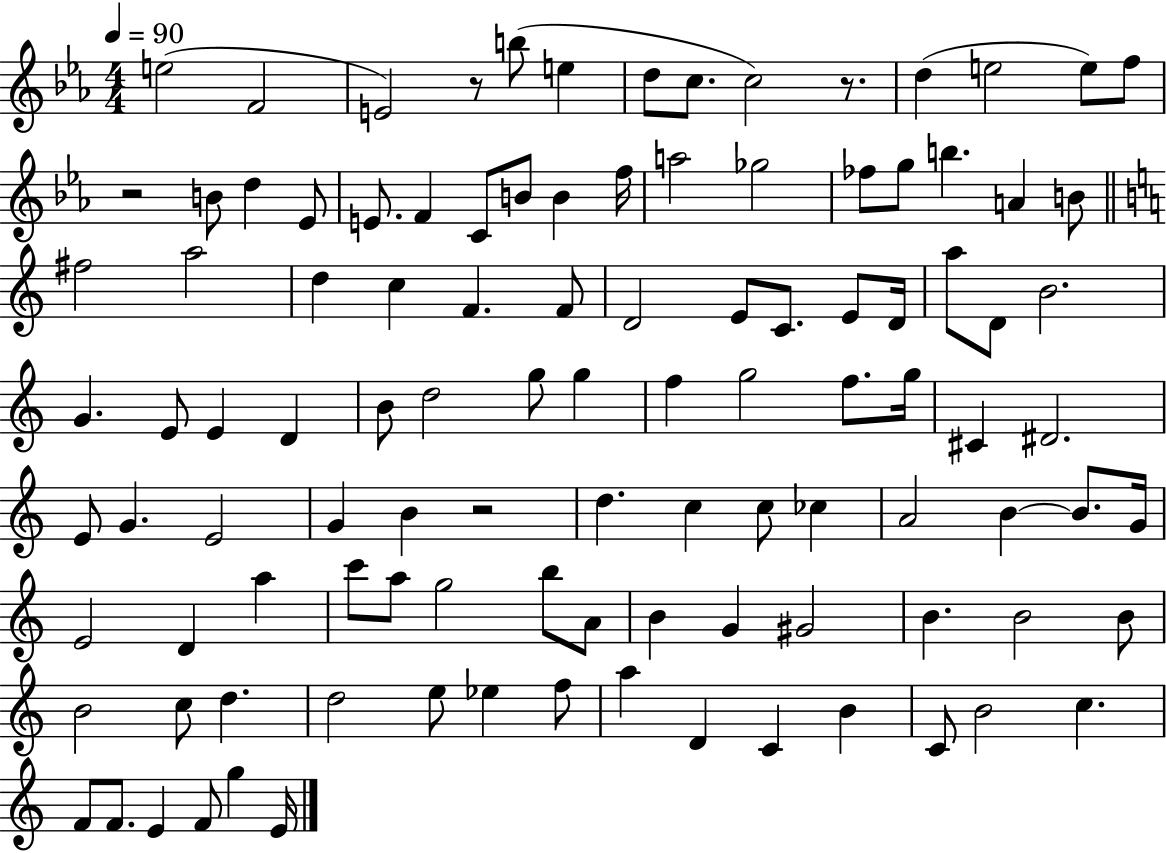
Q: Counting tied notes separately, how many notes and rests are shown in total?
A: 107